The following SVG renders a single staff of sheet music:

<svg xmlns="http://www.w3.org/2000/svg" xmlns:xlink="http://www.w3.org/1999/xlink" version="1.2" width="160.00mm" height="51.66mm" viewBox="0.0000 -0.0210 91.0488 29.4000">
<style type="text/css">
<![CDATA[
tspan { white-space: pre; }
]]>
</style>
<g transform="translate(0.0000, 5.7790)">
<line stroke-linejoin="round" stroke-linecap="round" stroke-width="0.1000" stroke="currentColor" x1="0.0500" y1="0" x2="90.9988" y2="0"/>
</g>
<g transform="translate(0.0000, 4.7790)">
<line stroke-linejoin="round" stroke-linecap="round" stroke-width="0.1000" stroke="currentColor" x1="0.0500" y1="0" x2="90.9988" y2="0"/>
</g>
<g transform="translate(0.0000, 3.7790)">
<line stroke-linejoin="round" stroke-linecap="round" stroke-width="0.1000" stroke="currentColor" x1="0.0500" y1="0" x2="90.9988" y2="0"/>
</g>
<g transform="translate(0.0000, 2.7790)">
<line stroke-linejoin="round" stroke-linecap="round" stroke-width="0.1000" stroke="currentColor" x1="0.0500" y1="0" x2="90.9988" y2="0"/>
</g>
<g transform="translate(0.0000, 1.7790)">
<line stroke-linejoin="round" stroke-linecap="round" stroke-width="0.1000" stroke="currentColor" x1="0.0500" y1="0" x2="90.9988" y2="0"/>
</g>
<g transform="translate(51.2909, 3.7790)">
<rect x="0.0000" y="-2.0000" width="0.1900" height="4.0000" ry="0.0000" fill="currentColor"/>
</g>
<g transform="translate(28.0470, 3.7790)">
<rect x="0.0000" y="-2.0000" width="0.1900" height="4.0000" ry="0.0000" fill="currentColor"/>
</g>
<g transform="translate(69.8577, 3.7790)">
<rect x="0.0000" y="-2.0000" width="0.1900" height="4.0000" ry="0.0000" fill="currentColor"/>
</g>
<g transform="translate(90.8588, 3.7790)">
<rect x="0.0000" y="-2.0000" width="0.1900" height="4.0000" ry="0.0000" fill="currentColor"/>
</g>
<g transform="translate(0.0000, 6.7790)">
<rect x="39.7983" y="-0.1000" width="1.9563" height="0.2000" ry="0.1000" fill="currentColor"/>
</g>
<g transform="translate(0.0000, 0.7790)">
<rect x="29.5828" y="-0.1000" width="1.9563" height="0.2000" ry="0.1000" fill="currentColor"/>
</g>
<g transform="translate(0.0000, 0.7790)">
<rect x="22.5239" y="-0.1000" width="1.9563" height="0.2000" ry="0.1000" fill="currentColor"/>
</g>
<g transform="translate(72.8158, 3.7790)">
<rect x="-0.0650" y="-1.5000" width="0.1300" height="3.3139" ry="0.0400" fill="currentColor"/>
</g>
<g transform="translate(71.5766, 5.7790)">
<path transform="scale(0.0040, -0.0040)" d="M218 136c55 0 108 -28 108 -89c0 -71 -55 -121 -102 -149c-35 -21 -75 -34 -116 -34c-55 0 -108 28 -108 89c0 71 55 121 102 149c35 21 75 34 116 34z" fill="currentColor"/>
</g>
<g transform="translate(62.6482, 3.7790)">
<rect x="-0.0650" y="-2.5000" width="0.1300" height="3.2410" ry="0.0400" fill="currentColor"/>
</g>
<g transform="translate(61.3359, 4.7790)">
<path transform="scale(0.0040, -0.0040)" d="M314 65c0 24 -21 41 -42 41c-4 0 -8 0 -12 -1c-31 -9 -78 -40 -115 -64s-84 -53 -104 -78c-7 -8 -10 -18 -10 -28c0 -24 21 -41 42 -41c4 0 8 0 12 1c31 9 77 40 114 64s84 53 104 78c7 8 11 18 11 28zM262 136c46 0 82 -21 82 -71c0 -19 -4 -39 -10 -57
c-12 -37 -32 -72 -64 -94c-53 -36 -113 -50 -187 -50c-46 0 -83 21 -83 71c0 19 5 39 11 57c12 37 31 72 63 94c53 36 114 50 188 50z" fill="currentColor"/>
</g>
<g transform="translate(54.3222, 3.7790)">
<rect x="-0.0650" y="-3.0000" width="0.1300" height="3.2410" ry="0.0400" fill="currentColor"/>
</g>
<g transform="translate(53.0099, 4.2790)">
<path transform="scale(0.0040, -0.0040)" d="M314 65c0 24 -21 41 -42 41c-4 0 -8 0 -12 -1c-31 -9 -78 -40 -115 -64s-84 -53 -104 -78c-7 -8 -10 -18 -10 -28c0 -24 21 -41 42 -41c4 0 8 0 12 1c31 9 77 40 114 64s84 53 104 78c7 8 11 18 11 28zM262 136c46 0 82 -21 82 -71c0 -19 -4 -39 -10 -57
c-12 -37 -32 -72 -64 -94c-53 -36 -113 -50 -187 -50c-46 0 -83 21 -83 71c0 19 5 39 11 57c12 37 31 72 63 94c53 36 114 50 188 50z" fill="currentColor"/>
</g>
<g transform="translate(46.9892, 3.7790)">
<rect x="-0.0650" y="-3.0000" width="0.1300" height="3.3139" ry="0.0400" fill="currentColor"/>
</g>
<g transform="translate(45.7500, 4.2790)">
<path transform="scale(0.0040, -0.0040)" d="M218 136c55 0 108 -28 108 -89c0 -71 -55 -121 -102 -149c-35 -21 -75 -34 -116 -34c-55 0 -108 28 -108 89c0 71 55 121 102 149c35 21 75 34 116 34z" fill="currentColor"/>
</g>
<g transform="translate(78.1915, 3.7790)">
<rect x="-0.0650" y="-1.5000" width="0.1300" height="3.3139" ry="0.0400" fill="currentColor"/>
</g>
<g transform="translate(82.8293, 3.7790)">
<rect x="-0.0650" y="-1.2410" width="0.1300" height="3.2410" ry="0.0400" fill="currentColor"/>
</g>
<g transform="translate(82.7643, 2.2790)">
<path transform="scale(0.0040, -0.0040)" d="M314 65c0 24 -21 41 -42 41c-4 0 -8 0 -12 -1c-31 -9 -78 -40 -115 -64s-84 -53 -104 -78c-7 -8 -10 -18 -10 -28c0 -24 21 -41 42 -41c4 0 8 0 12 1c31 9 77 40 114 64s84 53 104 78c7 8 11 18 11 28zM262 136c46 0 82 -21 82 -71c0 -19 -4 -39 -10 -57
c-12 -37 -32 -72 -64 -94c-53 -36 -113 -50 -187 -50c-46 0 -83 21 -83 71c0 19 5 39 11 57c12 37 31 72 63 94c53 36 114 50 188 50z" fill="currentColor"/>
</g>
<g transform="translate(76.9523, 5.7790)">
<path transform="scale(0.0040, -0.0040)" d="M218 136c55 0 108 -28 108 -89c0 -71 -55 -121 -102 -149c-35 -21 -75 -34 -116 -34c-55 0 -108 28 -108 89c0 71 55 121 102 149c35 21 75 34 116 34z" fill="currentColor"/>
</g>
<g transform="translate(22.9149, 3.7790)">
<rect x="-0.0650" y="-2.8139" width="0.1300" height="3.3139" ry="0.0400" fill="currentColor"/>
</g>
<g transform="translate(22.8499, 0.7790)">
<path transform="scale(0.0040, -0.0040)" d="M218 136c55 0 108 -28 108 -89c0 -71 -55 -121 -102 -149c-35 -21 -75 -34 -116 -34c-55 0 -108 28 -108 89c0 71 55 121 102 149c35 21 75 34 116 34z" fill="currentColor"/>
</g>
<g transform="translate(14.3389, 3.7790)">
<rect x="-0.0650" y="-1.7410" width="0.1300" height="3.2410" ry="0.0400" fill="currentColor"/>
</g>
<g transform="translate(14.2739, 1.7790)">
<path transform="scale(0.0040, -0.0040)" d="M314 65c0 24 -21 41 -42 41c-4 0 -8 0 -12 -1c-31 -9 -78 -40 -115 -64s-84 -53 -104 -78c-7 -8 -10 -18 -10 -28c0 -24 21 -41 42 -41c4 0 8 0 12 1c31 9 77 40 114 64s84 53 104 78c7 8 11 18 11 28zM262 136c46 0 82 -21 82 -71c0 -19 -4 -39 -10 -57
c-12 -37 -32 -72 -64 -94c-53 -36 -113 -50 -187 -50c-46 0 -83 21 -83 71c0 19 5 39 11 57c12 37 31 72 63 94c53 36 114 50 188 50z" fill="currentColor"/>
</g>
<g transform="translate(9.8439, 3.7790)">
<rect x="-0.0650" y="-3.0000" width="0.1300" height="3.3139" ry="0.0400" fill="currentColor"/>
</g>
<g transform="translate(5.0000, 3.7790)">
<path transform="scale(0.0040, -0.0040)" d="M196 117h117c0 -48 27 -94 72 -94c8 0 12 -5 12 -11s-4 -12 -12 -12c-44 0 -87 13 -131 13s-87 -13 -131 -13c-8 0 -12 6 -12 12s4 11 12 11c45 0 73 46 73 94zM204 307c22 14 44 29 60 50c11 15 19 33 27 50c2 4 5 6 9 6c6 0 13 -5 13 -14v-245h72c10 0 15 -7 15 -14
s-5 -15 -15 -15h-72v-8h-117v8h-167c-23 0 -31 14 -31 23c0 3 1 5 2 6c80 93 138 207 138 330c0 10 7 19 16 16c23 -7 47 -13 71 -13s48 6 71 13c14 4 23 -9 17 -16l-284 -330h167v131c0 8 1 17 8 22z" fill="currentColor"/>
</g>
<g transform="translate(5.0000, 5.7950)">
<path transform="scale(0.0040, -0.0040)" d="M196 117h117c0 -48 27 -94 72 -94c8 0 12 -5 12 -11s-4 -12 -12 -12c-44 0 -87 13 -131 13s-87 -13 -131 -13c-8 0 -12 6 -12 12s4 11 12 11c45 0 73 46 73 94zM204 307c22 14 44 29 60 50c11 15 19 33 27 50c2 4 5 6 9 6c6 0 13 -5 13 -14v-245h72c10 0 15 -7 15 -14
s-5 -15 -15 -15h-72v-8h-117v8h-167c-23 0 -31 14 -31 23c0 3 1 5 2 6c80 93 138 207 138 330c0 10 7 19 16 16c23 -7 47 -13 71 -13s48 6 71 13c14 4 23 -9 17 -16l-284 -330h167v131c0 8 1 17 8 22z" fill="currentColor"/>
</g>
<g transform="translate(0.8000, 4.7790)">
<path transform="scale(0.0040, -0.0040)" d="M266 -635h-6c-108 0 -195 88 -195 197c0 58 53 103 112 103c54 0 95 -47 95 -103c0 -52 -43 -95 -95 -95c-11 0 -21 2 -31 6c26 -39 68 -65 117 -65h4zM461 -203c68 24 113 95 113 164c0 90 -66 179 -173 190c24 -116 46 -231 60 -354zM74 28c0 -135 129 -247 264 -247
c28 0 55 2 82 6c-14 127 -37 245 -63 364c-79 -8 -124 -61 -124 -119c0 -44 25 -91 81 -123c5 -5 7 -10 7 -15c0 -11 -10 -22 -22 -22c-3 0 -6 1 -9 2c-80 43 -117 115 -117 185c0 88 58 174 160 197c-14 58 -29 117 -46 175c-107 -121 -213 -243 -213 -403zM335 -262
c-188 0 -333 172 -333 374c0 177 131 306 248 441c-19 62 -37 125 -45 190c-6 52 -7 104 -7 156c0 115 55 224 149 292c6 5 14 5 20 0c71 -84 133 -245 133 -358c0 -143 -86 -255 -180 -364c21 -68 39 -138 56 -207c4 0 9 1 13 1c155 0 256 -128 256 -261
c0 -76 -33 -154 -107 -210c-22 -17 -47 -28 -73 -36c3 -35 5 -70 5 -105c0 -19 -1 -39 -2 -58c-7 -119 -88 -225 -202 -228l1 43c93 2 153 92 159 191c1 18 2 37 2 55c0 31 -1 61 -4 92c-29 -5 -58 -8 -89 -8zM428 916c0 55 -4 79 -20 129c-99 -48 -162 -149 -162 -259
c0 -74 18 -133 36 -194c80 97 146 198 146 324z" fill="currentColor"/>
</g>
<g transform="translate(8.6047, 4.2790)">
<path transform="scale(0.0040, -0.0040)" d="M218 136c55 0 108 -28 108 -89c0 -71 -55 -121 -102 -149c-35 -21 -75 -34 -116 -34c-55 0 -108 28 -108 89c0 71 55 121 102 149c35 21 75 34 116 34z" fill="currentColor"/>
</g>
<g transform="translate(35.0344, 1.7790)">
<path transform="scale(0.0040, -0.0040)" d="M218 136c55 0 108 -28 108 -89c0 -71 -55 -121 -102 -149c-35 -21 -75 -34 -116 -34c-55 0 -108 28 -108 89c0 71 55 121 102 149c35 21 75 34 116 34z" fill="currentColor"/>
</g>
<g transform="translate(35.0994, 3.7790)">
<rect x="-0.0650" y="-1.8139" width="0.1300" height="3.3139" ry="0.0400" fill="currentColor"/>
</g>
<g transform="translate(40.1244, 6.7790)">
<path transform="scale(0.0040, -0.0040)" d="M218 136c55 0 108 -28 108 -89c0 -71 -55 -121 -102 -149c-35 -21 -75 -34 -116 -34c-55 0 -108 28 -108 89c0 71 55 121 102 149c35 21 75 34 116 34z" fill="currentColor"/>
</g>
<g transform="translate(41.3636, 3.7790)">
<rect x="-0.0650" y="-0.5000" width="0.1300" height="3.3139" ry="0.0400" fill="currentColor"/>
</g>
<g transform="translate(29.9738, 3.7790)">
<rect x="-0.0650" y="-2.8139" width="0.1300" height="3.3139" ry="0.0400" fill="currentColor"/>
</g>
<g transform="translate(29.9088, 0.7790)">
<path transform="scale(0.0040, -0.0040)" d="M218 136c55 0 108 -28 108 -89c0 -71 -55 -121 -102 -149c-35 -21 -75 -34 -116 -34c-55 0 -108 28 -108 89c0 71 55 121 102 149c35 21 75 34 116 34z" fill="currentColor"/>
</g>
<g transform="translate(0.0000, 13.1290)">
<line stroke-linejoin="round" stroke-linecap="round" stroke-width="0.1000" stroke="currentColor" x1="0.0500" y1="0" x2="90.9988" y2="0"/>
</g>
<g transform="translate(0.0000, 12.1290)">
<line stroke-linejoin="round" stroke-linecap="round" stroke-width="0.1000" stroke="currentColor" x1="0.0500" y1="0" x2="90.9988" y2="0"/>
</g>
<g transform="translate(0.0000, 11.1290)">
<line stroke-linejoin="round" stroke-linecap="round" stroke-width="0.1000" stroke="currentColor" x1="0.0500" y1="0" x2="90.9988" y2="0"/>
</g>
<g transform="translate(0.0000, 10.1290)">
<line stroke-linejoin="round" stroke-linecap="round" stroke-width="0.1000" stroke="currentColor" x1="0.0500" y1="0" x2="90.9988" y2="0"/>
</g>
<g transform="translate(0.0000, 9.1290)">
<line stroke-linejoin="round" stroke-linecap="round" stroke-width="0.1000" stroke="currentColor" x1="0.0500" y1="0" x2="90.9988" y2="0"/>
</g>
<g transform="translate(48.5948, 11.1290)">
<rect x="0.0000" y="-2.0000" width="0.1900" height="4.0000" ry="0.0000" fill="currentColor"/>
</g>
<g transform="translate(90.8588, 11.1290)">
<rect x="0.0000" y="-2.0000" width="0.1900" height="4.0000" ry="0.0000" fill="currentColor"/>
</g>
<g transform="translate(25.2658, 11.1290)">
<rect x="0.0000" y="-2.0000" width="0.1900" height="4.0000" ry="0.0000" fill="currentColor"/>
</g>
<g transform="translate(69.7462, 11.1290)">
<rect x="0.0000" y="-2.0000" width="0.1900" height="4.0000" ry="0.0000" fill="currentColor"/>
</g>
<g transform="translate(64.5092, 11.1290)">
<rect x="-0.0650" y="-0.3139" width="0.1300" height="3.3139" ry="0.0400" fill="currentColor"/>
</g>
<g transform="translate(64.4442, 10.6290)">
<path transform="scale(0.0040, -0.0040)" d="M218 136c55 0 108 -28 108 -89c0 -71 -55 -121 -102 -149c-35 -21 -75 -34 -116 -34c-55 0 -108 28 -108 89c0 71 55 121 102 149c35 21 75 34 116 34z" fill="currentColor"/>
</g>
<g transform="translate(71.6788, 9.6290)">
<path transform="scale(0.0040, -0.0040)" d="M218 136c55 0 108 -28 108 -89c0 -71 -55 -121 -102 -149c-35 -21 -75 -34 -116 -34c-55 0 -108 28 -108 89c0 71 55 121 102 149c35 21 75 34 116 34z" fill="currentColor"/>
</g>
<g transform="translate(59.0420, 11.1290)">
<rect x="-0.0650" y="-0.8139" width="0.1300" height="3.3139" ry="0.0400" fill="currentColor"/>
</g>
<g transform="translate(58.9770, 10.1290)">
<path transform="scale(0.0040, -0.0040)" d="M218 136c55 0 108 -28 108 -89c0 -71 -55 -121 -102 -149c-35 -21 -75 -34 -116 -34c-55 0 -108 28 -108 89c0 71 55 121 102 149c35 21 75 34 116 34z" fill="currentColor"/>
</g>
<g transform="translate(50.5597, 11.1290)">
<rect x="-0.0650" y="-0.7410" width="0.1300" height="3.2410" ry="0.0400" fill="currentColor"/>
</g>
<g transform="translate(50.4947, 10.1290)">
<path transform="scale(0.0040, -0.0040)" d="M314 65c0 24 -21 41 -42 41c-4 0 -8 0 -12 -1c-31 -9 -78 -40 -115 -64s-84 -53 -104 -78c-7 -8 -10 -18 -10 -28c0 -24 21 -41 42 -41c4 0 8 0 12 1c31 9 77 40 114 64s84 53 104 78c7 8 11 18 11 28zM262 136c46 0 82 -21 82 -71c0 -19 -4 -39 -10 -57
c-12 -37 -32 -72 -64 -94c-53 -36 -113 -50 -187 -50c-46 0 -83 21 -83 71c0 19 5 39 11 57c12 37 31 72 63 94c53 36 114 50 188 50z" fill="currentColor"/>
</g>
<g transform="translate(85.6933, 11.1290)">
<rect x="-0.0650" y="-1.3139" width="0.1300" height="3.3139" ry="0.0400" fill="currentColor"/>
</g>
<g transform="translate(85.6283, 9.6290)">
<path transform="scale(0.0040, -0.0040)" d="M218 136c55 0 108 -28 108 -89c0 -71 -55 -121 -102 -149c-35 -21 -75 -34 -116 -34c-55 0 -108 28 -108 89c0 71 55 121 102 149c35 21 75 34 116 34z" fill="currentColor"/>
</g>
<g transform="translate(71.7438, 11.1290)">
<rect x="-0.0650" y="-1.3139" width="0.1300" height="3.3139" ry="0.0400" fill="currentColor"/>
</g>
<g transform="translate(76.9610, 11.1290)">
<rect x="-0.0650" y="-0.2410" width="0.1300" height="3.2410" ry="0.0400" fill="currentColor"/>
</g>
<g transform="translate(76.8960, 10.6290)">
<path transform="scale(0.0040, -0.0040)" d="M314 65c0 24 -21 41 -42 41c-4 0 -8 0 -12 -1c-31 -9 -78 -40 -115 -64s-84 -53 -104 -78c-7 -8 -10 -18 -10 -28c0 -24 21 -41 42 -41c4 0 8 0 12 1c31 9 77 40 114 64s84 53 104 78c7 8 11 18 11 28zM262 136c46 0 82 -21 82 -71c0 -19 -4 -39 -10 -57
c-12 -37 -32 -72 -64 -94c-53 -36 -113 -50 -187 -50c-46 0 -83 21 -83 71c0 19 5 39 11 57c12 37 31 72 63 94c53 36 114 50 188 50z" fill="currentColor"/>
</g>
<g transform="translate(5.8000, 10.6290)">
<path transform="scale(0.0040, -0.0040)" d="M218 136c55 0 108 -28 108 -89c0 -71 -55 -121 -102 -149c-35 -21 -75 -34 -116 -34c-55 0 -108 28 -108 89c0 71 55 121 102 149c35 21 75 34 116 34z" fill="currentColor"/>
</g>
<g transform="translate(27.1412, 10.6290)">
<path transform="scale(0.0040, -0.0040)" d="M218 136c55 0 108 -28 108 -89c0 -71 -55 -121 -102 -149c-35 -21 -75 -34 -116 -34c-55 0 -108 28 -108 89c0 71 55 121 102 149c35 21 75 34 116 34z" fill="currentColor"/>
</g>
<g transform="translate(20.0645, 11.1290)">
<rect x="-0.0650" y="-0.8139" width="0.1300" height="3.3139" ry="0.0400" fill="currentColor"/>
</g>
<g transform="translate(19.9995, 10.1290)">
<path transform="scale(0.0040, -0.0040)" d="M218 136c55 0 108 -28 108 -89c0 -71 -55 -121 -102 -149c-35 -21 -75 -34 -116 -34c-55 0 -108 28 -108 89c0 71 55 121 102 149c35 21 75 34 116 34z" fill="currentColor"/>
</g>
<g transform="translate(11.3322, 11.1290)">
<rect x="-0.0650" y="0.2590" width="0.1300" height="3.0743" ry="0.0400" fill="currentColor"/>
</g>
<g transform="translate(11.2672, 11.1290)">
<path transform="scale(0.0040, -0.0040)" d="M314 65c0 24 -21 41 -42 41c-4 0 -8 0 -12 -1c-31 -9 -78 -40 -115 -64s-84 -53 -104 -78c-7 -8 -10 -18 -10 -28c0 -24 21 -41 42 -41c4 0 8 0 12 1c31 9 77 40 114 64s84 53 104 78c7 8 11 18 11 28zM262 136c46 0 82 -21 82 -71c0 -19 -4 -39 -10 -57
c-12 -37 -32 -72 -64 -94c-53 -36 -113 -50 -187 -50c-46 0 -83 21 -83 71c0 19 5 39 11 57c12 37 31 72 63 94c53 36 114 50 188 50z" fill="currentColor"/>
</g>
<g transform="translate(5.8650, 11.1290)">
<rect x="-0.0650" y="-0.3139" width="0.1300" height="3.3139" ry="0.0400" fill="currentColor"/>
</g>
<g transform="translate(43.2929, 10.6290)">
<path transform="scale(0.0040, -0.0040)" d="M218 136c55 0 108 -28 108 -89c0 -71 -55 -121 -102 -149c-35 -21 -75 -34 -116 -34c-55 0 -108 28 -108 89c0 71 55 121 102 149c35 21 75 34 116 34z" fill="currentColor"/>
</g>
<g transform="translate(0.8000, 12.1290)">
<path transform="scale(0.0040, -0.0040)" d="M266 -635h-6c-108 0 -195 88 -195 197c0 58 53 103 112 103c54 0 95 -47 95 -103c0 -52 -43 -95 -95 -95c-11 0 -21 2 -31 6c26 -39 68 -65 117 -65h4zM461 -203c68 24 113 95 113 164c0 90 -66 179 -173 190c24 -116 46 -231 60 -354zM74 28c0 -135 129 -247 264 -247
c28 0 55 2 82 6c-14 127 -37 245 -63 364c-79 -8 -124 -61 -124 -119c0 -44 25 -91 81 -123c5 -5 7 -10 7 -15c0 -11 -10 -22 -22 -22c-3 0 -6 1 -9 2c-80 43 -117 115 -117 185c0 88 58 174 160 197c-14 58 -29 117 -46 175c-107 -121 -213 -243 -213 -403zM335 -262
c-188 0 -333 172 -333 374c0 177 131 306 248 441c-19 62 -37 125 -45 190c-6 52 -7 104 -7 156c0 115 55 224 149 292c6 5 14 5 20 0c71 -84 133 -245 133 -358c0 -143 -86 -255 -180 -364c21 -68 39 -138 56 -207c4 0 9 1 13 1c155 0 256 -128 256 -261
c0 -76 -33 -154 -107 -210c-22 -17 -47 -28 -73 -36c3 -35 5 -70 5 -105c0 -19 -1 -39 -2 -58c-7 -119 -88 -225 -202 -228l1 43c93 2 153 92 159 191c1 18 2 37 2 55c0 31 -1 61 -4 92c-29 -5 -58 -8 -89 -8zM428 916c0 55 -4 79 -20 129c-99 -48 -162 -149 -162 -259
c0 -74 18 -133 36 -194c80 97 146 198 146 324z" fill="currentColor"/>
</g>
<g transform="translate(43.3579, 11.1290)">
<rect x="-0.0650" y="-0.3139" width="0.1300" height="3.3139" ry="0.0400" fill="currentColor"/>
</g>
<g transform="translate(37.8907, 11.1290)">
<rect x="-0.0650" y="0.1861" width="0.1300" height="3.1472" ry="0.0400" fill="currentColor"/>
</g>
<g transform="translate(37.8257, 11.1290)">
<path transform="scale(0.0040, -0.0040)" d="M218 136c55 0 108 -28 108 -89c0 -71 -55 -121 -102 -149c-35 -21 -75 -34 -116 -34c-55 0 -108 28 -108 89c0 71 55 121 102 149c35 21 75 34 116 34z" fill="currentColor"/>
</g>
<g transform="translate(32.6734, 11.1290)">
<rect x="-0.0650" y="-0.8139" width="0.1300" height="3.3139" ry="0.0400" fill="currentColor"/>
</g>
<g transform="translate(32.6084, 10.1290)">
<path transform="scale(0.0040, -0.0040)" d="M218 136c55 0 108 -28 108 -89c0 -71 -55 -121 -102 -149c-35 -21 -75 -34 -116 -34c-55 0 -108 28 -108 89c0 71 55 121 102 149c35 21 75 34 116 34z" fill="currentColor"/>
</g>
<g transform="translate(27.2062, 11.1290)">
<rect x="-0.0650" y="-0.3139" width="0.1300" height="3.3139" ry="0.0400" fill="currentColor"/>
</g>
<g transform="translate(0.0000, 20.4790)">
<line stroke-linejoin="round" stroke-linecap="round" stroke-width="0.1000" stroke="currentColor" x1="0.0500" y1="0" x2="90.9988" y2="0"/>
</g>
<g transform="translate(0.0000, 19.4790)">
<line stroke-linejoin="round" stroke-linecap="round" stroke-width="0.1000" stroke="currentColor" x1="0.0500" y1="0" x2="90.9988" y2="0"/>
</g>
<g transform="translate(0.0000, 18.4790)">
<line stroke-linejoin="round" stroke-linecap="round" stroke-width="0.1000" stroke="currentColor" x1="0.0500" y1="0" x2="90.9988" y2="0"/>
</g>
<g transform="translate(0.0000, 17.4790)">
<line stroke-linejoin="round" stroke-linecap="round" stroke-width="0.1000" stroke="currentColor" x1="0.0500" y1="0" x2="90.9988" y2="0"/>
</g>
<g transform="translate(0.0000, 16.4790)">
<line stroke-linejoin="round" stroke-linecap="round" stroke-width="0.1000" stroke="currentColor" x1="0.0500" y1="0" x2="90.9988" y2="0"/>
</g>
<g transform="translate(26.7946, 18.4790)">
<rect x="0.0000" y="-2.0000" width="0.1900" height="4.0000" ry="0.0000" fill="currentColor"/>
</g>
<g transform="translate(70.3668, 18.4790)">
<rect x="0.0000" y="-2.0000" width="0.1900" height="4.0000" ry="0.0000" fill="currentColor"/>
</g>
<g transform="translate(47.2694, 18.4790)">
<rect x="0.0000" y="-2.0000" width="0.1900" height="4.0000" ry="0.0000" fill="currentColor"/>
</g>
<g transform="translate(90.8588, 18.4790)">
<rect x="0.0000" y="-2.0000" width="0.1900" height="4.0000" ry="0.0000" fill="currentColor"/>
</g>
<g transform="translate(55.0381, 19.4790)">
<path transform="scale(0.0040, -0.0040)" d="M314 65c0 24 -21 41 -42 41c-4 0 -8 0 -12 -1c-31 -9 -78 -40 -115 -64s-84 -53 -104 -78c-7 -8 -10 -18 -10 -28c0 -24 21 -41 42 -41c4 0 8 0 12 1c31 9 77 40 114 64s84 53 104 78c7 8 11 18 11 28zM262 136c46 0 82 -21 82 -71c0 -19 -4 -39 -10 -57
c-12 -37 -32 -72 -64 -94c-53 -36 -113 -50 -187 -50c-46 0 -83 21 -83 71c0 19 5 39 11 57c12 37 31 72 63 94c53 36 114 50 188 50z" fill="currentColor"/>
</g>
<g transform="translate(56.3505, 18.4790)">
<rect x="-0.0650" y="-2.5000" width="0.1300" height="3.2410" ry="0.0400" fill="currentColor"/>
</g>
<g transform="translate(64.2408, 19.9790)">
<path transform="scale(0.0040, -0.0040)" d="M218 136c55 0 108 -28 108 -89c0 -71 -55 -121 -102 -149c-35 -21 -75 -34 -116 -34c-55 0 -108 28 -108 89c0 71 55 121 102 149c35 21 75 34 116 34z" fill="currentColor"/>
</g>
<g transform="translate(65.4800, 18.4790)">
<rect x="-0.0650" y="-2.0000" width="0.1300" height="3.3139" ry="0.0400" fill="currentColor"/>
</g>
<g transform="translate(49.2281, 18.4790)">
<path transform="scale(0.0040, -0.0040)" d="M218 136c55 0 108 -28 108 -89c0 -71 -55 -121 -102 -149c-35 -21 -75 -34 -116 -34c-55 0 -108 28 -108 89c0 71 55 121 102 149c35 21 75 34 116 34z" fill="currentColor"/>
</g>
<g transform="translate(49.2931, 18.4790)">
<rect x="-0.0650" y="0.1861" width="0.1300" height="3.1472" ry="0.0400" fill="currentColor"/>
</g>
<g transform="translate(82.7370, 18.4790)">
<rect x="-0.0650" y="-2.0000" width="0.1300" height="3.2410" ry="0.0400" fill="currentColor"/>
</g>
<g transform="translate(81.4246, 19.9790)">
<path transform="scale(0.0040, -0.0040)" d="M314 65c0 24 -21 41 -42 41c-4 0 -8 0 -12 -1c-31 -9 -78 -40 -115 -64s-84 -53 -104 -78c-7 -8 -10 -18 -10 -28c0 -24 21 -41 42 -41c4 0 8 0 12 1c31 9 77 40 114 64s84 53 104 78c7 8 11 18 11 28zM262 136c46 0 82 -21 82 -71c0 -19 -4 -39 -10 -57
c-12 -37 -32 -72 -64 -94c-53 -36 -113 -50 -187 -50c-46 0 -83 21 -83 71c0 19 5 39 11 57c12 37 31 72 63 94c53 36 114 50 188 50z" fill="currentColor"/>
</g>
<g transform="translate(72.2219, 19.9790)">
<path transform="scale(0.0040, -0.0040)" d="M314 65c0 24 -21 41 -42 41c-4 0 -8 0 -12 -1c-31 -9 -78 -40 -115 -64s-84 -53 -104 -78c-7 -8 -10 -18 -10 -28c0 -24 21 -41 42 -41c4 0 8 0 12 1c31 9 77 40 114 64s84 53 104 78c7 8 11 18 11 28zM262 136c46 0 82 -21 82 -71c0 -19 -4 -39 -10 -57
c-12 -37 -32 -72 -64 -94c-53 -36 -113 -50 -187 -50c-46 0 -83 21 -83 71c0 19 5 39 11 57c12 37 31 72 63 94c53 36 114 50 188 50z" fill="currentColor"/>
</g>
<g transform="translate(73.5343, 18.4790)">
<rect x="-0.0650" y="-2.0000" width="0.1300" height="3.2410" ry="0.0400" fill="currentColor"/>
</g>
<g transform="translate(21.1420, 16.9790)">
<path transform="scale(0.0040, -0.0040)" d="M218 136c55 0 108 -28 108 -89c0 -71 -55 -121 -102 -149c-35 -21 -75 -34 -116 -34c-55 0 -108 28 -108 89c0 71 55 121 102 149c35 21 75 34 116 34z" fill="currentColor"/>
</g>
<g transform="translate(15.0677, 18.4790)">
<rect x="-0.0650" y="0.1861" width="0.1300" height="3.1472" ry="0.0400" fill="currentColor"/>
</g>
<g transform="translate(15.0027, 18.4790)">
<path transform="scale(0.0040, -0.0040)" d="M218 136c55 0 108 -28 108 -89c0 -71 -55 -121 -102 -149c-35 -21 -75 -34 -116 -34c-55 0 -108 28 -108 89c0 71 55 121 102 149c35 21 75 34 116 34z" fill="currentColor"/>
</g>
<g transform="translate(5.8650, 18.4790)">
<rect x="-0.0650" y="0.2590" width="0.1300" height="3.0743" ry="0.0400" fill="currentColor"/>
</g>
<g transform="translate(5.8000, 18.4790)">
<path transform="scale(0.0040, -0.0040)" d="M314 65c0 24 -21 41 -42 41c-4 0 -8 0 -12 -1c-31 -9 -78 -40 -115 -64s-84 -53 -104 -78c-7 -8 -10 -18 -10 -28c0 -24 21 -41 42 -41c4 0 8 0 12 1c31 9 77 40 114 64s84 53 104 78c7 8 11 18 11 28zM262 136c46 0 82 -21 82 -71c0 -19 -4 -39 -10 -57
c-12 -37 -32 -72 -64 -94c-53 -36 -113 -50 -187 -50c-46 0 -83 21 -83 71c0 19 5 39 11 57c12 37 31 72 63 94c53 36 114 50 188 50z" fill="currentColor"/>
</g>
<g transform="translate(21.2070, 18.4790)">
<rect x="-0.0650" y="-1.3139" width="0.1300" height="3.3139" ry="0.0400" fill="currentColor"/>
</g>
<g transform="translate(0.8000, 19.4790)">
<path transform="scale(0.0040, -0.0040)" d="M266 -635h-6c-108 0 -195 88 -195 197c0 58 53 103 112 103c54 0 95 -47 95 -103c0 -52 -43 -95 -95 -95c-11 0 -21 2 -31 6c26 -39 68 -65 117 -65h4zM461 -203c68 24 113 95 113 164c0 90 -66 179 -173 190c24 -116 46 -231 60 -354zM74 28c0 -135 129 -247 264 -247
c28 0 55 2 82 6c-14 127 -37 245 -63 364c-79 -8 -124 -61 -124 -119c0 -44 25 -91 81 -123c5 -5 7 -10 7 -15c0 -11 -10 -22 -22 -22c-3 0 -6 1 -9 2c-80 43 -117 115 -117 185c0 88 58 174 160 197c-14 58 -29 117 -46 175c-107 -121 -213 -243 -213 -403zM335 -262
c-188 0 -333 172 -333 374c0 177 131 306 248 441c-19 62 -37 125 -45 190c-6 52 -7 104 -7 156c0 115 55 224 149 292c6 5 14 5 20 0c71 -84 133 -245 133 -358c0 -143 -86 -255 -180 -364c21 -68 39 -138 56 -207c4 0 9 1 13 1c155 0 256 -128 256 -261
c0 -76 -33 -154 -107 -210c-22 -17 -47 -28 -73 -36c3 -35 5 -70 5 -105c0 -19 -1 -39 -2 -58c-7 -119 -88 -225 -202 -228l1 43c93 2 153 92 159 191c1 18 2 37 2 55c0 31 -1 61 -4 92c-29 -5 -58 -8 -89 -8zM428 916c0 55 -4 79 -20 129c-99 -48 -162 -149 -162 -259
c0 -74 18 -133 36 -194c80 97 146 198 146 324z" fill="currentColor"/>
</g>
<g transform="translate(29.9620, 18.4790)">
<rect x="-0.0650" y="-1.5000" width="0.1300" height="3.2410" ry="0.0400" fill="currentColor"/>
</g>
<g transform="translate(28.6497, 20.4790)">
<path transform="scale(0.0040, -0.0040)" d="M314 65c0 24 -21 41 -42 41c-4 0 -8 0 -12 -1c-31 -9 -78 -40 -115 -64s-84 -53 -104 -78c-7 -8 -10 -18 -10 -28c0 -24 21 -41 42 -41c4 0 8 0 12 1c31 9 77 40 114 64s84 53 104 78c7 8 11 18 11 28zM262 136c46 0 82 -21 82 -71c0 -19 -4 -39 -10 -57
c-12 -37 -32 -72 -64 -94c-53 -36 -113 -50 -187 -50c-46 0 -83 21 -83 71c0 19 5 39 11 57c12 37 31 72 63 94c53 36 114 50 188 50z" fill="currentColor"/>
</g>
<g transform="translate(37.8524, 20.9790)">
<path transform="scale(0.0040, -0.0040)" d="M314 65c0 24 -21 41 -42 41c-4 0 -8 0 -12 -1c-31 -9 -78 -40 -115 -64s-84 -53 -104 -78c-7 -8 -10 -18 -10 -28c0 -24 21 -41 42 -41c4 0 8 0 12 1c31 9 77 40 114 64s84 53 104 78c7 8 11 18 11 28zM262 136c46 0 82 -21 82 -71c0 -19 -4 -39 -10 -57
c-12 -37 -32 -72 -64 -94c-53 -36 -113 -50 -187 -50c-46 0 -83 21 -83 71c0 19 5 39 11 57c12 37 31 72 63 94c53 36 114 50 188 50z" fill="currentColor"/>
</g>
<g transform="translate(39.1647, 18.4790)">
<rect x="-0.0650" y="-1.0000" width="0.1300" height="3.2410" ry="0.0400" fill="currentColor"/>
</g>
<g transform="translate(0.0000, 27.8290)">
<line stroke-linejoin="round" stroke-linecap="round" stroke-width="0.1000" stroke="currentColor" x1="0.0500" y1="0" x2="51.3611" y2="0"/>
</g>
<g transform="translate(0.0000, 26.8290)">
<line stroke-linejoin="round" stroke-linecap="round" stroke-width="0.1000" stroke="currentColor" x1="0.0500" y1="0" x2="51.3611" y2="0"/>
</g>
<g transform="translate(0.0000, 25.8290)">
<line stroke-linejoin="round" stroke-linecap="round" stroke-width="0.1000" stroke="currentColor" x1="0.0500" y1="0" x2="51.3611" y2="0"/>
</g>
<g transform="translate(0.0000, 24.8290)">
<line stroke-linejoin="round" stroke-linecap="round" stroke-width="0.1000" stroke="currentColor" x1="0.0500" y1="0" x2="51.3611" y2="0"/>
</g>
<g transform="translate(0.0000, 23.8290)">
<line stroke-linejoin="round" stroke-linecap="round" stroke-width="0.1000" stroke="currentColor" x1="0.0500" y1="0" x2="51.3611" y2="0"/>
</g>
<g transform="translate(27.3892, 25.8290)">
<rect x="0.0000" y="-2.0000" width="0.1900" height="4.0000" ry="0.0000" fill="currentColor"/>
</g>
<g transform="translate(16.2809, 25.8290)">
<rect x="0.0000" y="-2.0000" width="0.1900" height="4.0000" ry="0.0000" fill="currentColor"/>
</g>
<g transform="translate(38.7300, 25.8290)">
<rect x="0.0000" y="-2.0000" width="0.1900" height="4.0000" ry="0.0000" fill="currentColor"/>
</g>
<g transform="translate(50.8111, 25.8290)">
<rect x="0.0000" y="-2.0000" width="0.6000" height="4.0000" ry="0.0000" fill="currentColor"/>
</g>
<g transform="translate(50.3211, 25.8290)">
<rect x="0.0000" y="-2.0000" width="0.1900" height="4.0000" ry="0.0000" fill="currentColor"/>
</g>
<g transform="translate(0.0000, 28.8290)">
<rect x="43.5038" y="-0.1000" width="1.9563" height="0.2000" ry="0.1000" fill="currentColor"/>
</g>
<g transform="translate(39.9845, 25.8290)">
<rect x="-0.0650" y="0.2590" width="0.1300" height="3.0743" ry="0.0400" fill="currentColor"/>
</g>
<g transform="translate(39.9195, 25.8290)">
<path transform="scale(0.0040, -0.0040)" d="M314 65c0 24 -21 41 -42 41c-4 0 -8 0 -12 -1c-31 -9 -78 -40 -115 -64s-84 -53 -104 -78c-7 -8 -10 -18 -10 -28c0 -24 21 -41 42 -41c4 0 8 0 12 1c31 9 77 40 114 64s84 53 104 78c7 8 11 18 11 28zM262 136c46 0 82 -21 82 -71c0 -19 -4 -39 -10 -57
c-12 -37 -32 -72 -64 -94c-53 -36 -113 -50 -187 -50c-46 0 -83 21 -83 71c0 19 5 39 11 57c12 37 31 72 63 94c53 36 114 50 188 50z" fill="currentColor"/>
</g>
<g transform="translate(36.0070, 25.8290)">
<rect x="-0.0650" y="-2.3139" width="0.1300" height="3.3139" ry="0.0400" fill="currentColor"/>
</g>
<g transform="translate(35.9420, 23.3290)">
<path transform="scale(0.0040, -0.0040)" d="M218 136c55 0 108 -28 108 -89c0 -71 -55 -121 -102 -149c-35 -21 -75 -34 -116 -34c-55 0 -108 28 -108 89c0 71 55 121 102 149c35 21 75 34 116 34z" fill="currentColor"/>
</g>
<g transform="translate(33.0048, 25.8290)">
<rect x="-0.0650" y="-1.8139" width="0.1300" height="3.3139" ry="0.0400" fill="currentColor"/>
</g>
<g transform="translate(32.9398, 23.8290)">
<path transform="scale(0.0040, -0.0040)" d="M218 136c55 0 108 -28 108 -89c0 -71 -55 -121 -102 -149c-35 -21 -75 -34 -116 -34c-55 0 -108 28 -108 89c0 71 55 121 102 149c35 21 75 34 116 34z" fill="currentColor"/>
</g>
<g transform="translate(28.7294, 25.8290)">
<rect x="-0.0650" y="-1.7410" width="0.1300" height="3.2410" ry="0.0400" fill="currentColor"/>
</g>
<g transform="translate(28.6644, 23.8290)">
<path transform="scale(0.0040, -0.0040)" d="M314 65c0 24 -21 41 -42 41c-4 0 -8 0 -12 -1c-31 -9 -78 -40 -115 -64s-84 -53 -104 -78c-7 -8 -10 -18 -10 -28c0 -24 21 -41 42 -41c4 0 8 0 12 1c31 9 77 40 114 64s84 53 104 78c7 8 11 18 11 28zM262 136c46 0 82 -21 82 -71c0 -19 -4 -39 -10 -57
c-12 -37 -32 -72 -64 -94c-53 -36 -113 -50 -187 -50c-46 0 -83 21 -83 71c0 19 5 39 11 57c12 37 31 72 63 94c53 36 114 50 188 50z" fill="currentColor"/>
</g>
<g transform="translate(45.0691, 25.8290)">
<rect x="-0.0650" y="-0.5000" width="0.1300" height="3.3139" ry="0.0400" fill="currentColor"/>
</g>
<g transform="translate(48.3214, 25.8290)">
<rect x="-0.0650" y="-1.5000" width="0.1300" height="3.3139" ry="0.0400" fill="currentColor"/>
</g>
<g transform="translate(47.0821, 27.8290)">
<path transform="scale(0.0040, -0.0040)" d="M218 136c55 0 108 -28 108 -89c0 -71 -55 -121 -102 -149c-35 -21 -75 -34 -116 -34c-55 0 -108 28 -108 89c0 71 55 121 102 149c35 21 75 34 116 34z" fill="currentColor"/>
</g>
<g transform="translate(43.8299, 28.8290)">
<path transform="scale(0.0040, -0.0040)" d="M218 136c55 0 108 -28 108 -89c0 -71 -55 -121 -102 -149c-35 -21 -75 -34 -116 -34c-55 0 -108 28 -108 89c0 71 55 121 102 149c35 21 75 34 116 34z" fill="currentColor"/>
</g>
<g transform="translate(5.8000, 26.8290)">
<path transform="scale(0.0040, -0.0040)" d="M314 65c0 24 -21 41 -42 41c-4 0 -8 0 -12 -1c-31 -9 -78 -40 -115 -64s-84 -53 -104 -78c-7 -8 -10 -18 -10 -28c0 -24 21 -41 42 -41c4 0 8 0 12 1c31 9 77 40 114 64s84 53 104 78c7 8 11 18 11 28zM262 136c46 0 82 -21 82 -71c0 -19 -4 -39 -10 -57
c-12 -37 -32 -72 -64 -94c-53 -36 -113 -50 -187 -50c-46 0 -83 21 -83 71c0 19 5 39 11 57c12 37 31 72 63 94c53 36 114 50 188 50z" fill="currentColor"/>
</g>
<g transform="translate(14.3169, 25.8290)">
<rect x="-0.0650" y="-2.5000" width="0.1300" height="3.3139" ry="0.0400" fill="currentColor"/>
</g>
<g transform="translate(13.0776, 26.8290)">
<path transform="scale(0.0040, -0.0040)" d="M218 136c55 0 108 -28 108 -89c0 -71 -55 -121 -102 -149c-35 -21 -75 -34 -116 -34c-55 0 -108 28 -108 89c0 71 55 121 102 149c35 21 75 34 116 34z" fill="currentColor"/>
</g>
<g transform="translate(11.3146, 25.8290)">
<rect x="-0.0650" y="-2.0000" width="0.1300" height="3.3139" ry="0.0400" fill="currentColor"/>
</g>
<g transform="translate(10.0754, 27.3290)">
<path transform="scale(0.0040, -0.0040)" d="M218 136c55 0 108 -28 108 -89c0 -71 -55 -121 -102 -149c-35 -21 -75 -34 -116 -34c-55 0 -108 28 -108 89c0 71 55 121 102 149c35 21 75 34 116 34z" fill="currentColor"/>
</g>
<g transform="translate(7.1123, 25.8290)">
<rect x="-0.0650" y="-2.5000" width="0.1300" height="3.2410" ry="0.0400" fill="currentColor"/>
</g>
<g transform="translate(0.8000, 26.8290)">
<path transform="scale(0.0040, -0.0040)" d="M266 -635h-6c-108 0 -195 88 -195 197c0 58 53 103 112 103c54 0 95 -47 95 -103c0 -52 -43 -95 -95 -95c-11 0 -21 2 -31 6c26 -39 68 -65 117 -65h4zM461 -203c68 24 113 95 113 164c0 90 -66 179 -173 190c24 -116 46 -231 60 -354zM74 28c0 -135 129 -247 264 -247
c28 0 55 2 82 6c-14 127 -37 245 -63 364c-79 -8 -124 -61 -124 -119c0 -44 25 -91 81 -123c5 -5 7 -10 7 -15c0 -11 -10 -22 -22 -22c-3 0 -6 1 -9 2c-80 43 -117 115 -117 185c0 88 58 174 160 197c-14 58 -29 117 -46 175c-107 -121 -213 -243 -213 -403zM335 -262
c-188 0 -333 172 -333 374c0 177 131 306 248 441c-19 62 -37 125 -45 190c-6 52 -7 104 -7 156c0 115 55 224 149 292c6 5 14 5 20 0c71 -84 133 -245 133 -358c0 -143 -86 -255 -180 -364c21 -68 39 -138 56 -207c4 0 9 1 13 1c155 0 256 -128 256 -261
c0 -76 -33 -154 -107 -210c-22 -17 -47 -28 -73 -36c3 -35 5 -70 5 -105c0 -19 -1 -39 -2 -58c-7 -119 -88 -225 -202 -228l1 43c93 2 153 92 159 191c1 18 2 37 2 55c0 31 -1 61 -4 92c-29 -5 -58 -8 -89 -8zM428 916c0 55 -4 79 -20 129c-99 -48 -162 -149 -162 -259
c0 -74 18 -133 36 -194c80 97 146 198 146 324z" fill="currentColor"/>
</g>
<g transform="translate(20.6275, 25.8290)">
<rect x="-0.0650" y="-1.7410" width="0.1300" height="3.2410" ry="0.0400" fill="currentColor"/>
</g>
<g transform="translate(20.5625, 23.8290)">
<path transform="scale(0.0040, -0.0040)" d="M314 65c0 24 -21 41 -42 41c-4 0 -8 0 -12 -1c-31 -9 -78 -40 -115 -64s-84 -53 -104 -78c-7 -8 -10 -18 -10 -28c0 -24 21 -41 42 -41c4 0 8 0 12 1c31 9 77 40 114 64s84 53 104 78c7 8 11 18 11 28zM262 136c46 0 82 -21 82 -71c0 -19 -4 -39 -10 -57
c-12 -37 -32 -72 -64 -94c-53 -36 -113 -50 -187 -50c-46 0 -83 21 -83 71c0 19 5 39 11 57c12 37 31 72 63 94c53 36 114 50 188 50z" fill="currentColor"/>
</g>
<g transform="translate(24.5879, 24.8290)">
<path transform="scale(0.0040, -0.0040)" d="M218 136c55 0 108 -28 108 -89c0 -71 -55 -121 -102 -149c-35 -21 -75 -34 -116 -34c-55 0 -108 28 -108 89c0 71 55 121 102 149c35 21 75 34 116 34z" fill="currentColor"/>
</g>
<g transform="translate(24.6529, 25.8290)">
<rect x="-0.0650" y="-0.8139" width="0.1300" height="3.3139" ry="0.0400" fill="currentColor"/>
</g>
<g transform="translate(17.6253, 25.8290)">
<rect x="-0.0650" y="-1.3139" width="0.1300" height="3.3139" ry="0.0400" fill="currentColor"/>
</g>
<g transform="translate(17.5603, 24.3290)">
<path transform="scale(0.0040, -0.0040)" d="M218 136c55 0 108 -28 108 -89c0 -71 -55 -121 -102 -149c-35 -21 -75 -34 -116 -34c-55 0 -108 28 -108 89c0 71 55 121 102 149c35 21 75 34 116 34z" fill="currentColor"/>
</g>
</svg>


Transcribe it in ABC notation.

X:1
T:
M:4/4
L:1/8
K:C
A2 f4 a2 | a2 f2 C2 A2 | A4 G4 | E2 E2 e4 |
c2 B4 d2 | c2 d2 B2 c2 | d4 d2 c2 | e2 c4 e2 |
B4 B2 e2 | E4 D4 | B2 G4 F2 | F4 F4 |
G4 F2 G2 | e2 f4 d2 | f4 f2 g2 | B4 C2 E2 |]